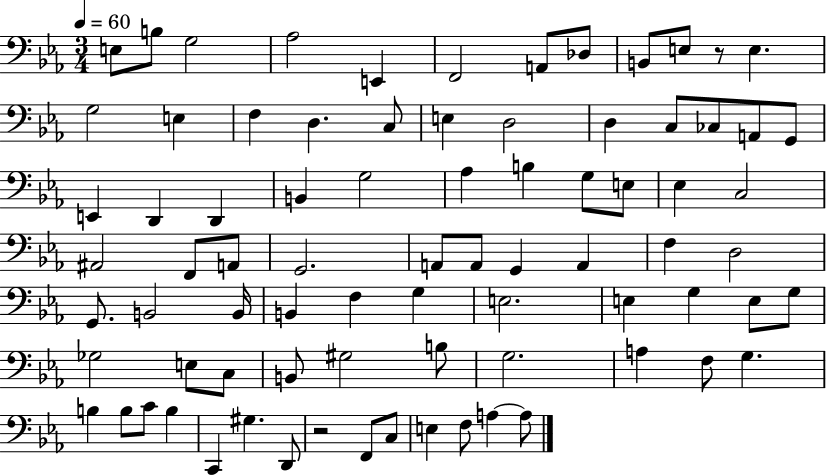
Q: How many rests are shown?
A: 2